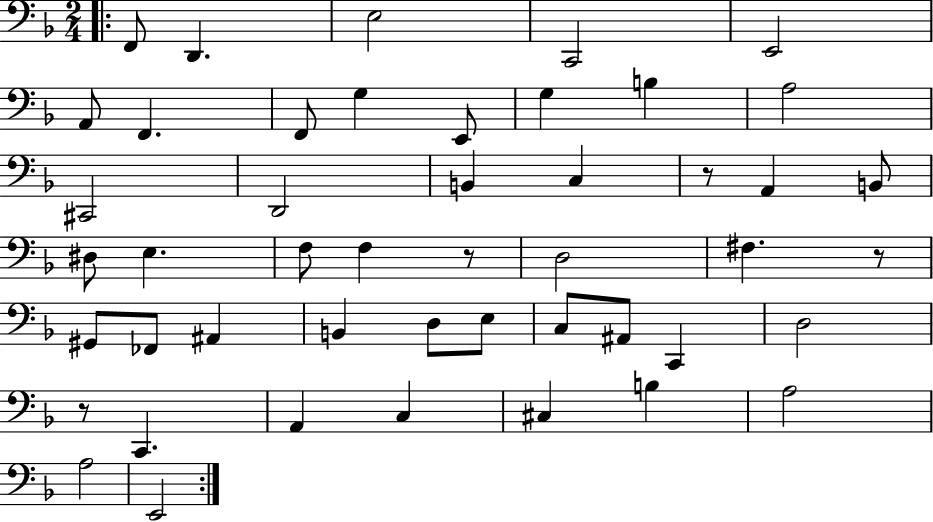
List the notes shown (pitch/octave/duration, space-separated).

F2/e D2/q. E3/h C2/h E2/h A2/e F2/q. F2/e G3/q E2/e G3/q B3/q A3/h C#2/h D2/h B2/q C3/q R/e A2/q B2/e D#3/e E3/q. F3/e F3/q R/e D3/h F#3/q. R/e G#2/e Fb2/e A#2/q B2/q D3/e E3/e C3/e A#2/e C2/q D3/h R/e C2/q. A2/q C3/q C#3/q B3/q A3/h A3/h E2/h